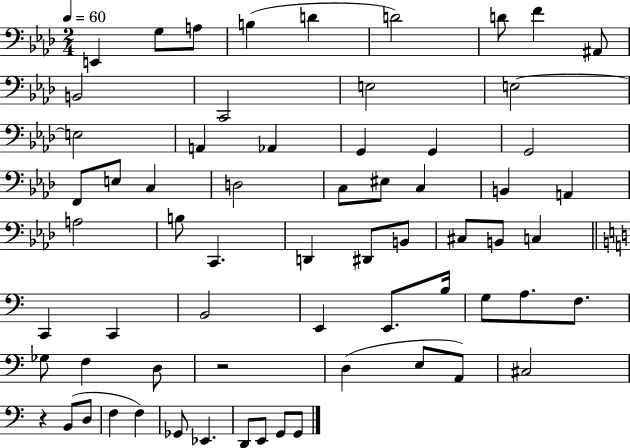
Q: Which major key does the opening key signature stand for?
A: Ab major